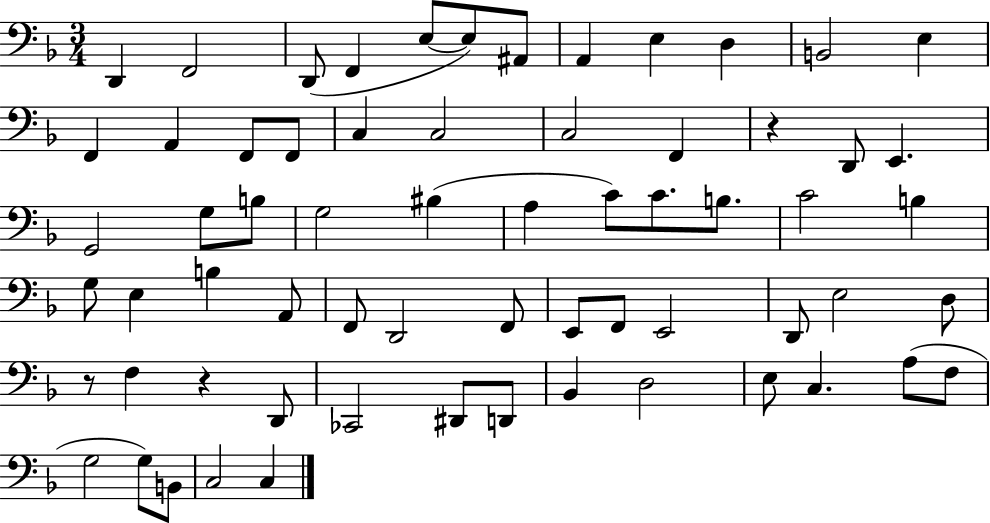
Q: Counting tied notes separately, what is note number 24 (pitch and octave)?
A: G3